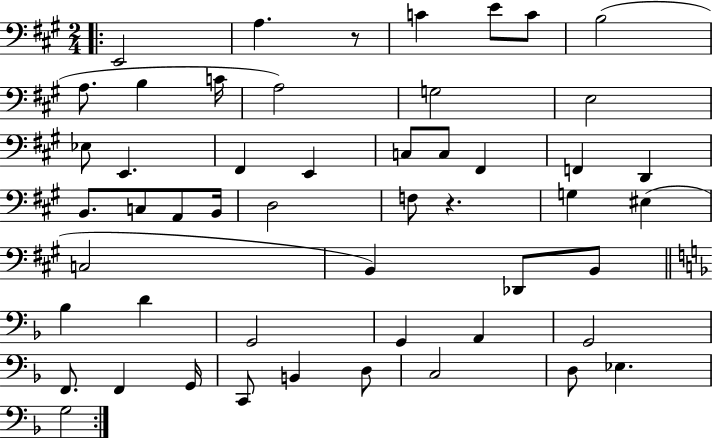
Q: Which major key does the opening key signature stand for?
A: A major